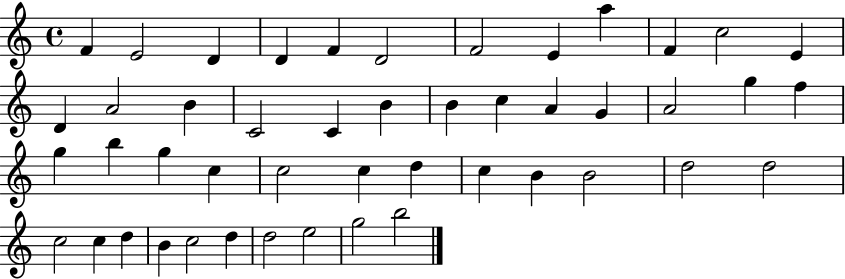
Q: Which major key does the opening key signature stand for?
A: C major